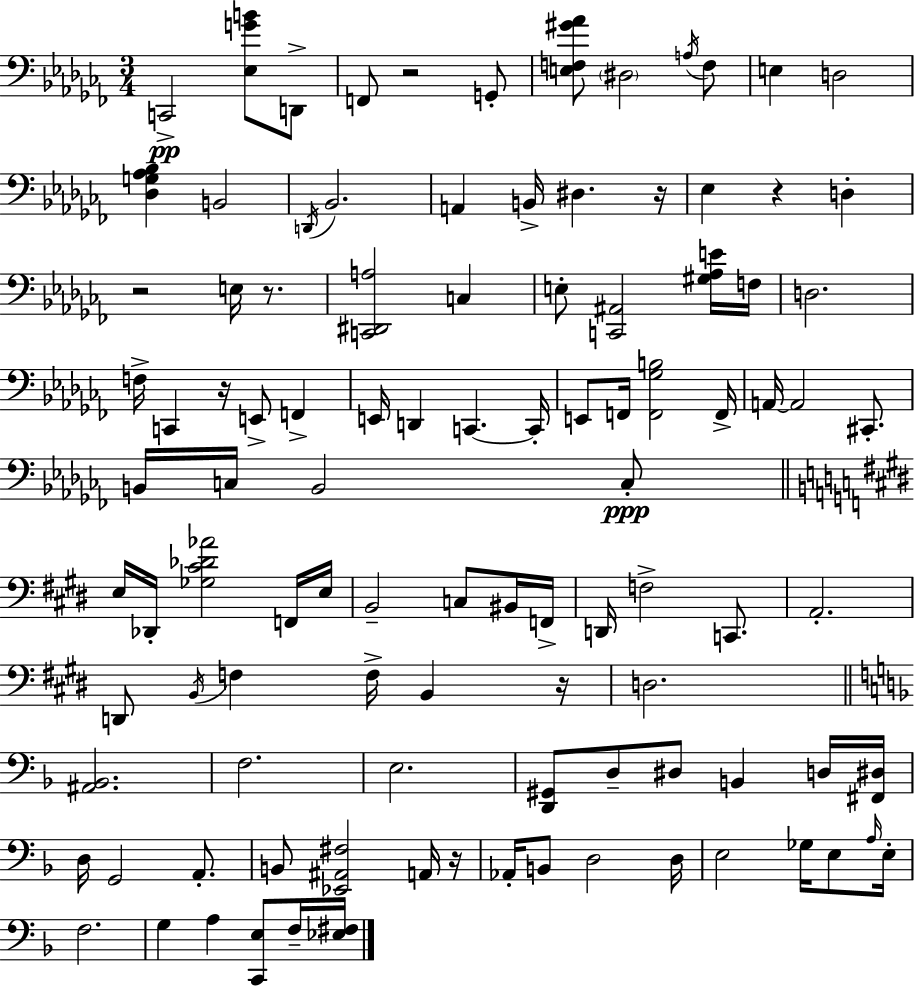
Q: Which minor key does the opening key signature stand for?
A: Ab minor